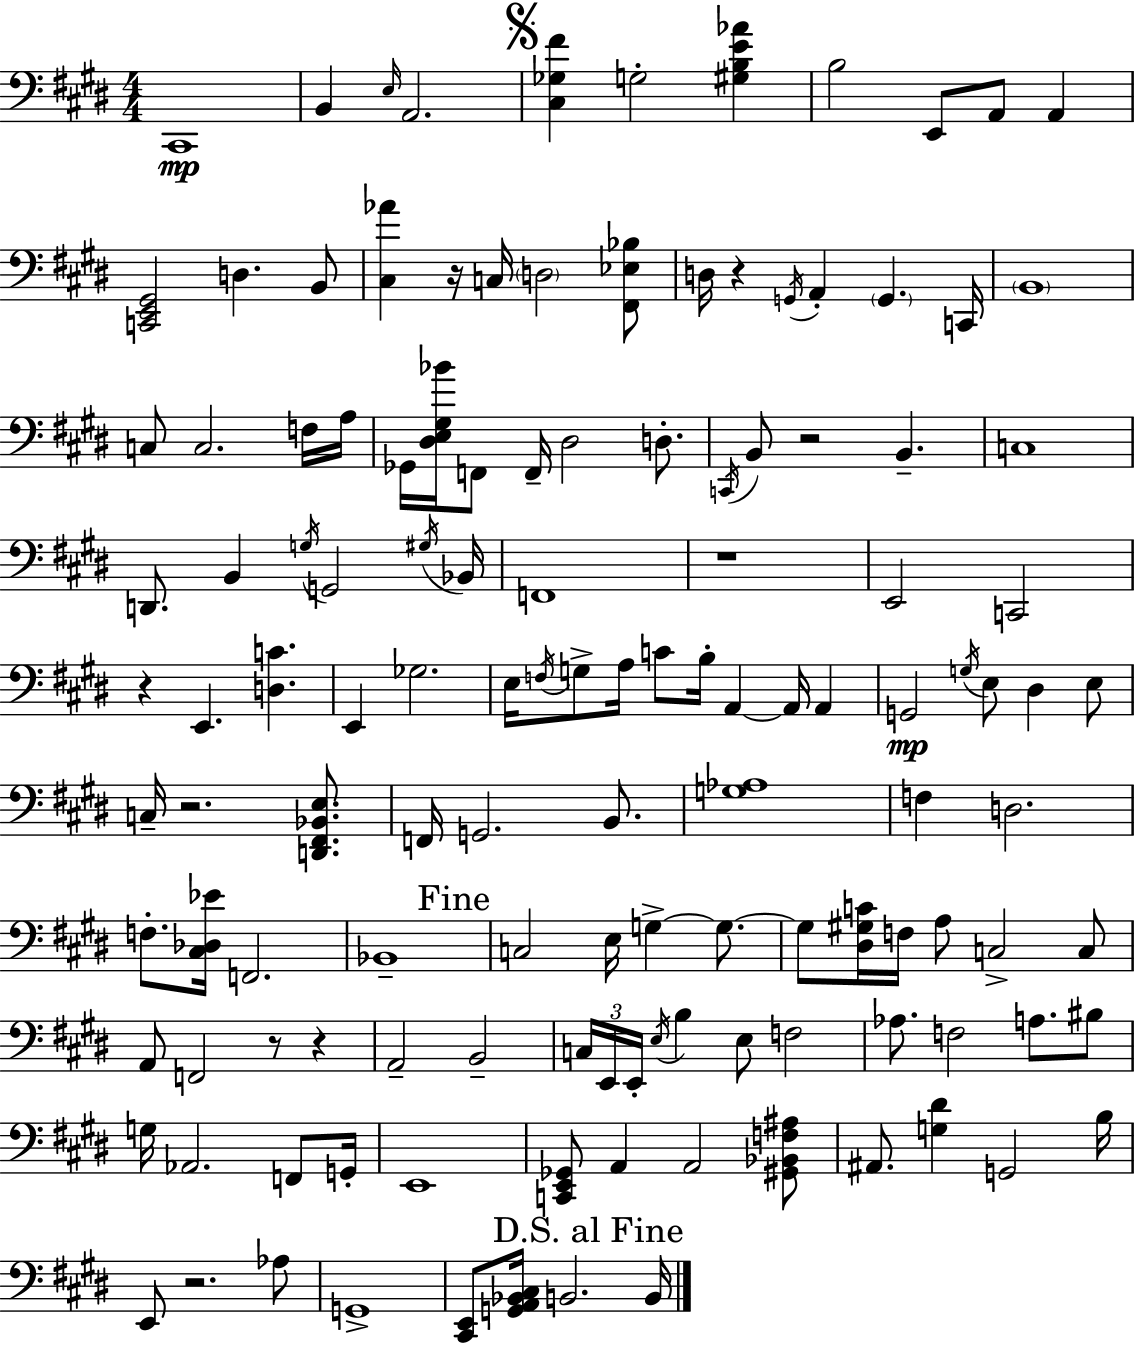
X:1
T:
M:4/4
L:1/8
K:E clef=bass
!mp!C,,8 | B,,2 {E,/2} A,,6 !segno!| [C,_G,F]2 .=G,4 [^G,B,E_A]2 | B,4 E,, A,, A,,2 |
[=C,,E,,G,,]4 =D,3 B,, | [C,_A]2 z/2 =C,/2 =D,4 [F,,_E,_B,] | =D,/2 z2 {/=G,,/2} .A,,2 =G,,3 =C,,/2 | B,,8 |
=C, =C,6 =F,/2 A,/2 | _G,,/2 [D,E,^G,_B]/2 =F,, !tenuto!=F,,/2 D,4 .=D,3/2 | {/=C,,/2} B,, z4 !tenuto!B,,3 | =C,8 |
=D,,3/2 B,,2 {/=G,/2} =G,,4 {/^G,/2} _B,,/2 | =F,,8 | z8 | E,,4 =C,,4 |
z2 E,,3 [=D,=C]3 | E,,2 _G,6 | E,/2 {/=F,/2} !accent!=G, A,/2 =C .B,/2 A,,2- A,,/2 A,,2 | !mp!=G,,4 {/=G,/2} E, D,2 E, |
!tenuto!=C,/2 z6 [=D,,F,,_B,,E,]3/2 | =F,,/2 =G,,6 B,,3/2 | [=G,_A,]8 | =F,2 =D,6 |
.=F,3/2 [C,_D,_E]/2 =F,,6 | !tenuto!_B,,8 "^Fine"| =C,4 E,/2 !accent!=G,2- =G,3/2- | =G, [D,^G,=C]/2 =F,/2 A, !accent!=C,4 =C, |
A,, =F,,4 z z2 | !tenuto!A,,4 !tenuto!B,,4 | (3=C,/2 E,,/2 .E,,/2 {/E,/2} B,2 E, =F,4 | _A,3/2 =F,4 =A,3/2 ^B, |
=G,/2 _A,,6 =F,, .=G,,/2 | E,,8 | [=C,,E,,_G,,] A,,2 A,,4 [^G,,_B,,=F,^A,] | ^A,,3/2 [=G,D]2 =G,,4 B,/2 |
E,, z6 _A, | !accent!=G,,8 | [C,,E,,] [=G,,A,,_B,,C,]/2 =B,,6 =B,,/2 "^D.S. al Fine"|]